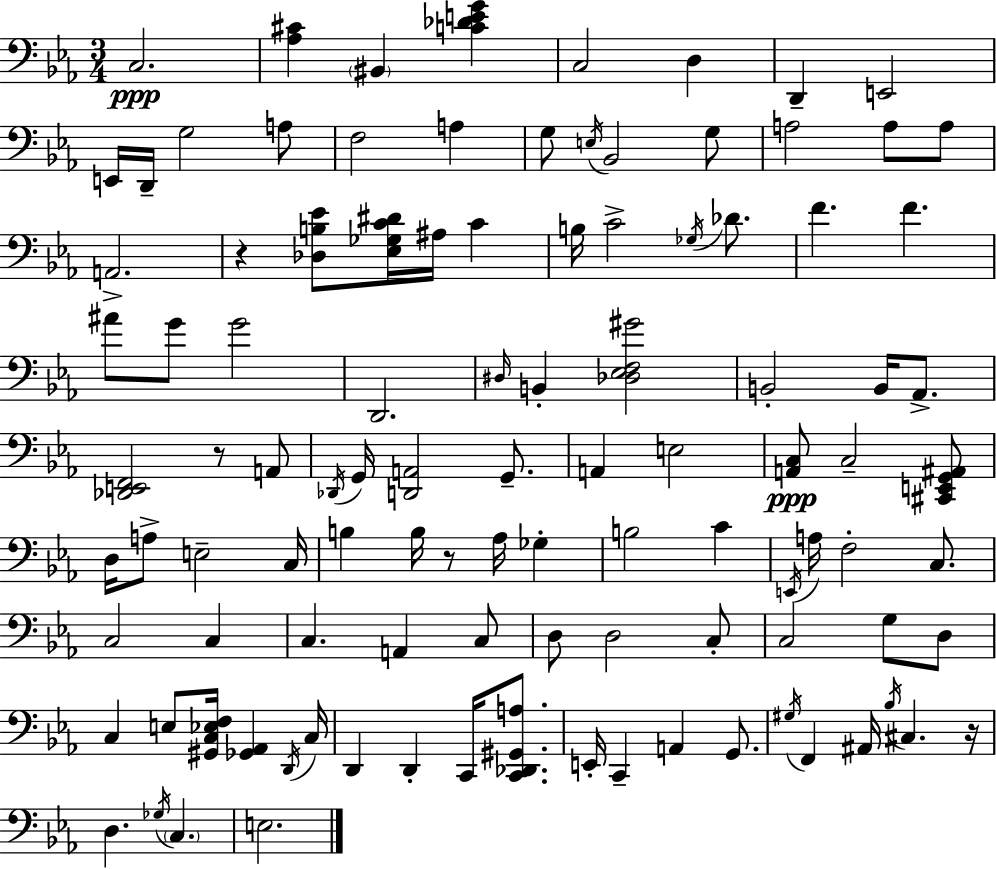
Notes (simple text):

C3/h. [Ab3,C#4]/q B#2/q [C4,Db4,E4,G4]/q C3/h D3/q D2/q E2/h E2/s D2/s G3/h A3/e F3/h A3/q G3/e {E3/s} Bb2/h G3/e A3/h A3/e A3/e A2/h. R/q [Db3,B3,Eb4]/e [Eb3,Gb3,C4,D#4]/s A#3/s C4/q B3/s C4/h {Gb3/s} Db4/e. F4/q. F4/q. A#4/e G4/e G4/h D2/h. {D#3/s} B2/q [Db3,Eb3,F3,G#4]/h B2/h B2/s Ab2/e. [Db2,E2,F2]/h R/e A2/e {Db2/s} G2/s [D2,A2]/h G2/e. A2/q E3/h [A2,C3]/e C3/h [C#2,E2,G2,A#2]/e D3/s A3/e E3/h C3/s B3/q B3/s R/e Ab3/s Gb3/q B3/h C4/q {E2/s} A3/s F3/h C3/e. C3/h C3/q C3/q. A2/q C3/e D3/e D3/h C3/e C3/h G3/e D3/e C3/q E3/e [G#2,C3,Eb3,F3]/s [Gb2,Ab2]/q {D2/s} C3/s D2/q D2/q C2/s [C2,Db2,G#2,A3]/e. E2/s C2/q A2/q G2/e. {G#3/s} F2/q A#2/s {Bb3/s} C#3/q. R/s D3/q. {Gb3/s} C3/q. E3/h.